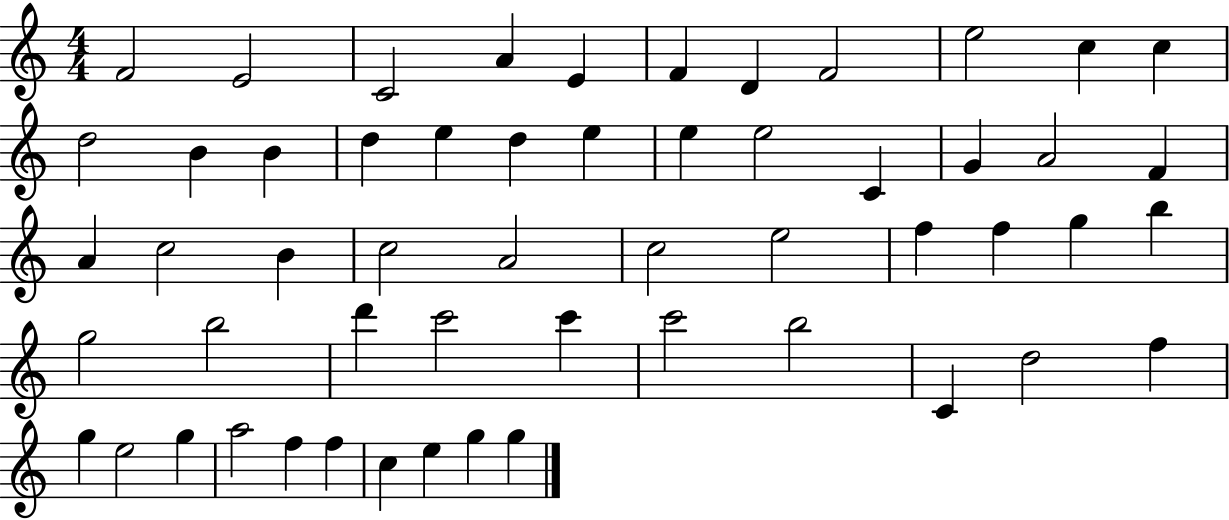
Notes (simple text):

F4/h E4/h C4/h A4/q E4/q F4/q D4/q F4/h E5/h C5/q C5/q D5/h B4/q B4/q D5/q E5/q D5/q E5/q E5/q E5/h C4/q G4/q A4/h F4/q A4/q C5/h B4/q C5/h A4/h C5/h E5/h F5/q F5/q G5/q B5/q G5/h B5/h D6/q C6/h C6/q C6/h B5/h C4/q D5/h F5/q G5/q E5/h G5/q A5/h F5/q F5/q C5/q E5/q G5/q G5/q